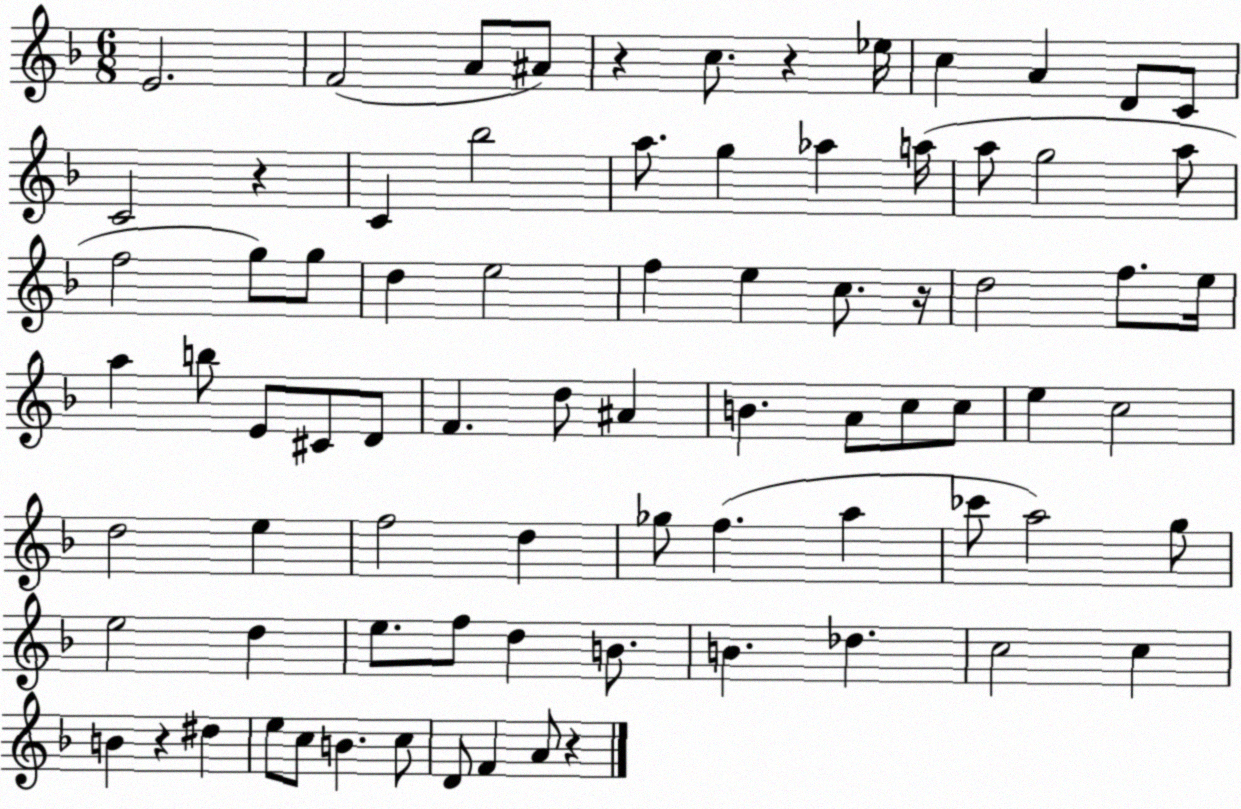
X:1
T:
M:6/8
L:1/8
K:F
E6 | (F4 A ^A) | z2 c3/2 z2 _e/2 | c2 A2 D C |
C4 z2 | C2 b4 | a3/2 g2 _a2 (=a/2 | a g4 a |
f4 g) g | d2 e4 | f2 e2 c3/2 z/2 | d4 f3/2 e/2 |
a2 =b E ^C D | F3 d ^A2 | =B3 A c c | e2 c4 |
d4 e2 | f4 d2 | _g (f3 a2 | _c' a4) g |
e4 d2 | e3/2 f d2 =B3/2 | =B3 _d3 | c4 c2 |
=B2 z2 ^d2 | e c =B3 c | D F2 A z2 |]